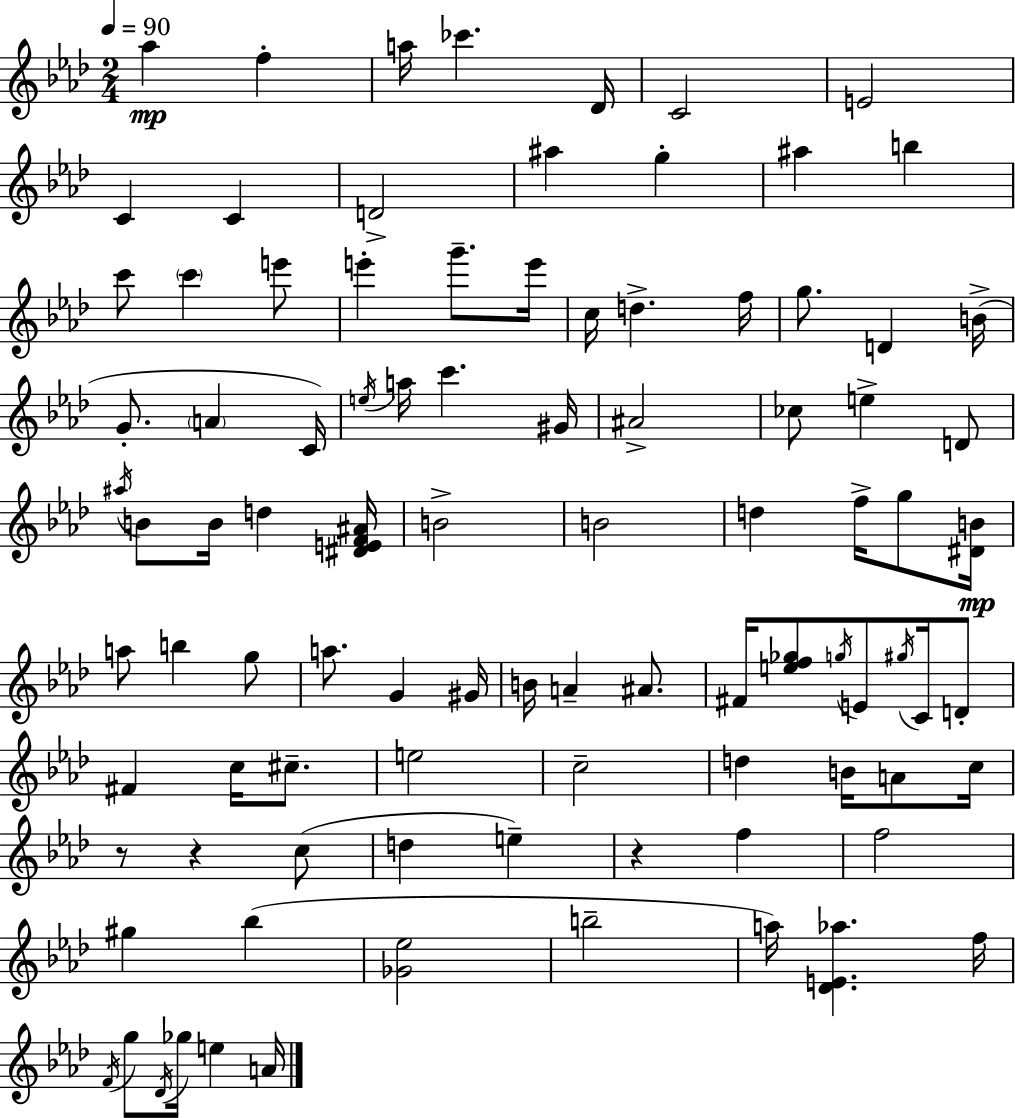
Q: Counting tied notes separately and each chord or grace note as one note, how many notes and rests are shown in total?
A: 94